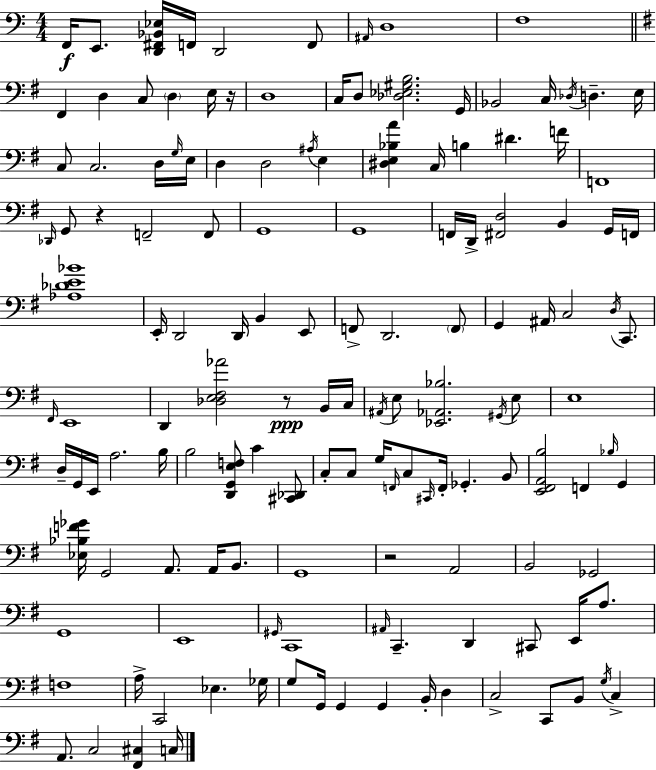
F2/s E2/e. [D2,F#2,Bb2,Eb3]/s F2/s D2/h F2/e {A#2/s} D3/w F3/w F#2/q D3/q C3/e D3/q E3/s R/s D3/w C3/s D3/e [Db3,Eb3,G#3,B3]/h. G2/s Bb2/h C3/s {Db3/s} D3/q. E3/s C3/e C3/h. D3/s {G3/s} E3/s D3/q D3/h {A#3/s} E3/q [D#3,E3,Bb3,A4]/q C3/s B3/q D#4/q. F4/s F2/w {Db2/s} G2/e R/q F2/h F2/e G2/w G2/w F2/s D2/s [F#2,D3]/h B2/q G2/s F2/s [Ab3,Db4,E4,Bb4]/w E2/s D2/h D2/s B2/q E2/e F2/e D2/h. F2/e G2/q A#2/s C3/h {D3/s} C2/e. {F#2/s} E2/w D2/q [Db3,E3,F#3,Ab4]/h R/e B2/s C3/s {A#2/s} E3/e [Eb2,Ab2,Bb3]/h. {G#2/s} E3/e E3/w D3/s G2/s E2/s A3/h. B3/s B3/h [D2,G2,E3,F3]/e C4/q [C#2,Db2]/e C3/e C3/e G3/s {F2/s} C3/e {C#2/s} F2/s Gb2/q. B2/e [E2,F#2,A2,B3]/h F2/q {Bb3/s} G2/q [Eb3,Bb3,F4,Gb4]/s G2/h A2/e. A2/s B2/e. G2/w R/h A2/h B2/h Gb2/h G2/w E2/w {G#2/s} C2/w {A#2/s} C2/q. D2/q C#2/e E2/s A3/e. F3/w A3/s C2/h Eb3/q. Gb3/s G3/e G2/s G2/q G2/q B2/s D3/q C3/h C2/e B2/e {G3/s} C3/q A2/e. C3/h [F#2,C#3]/q C3/s